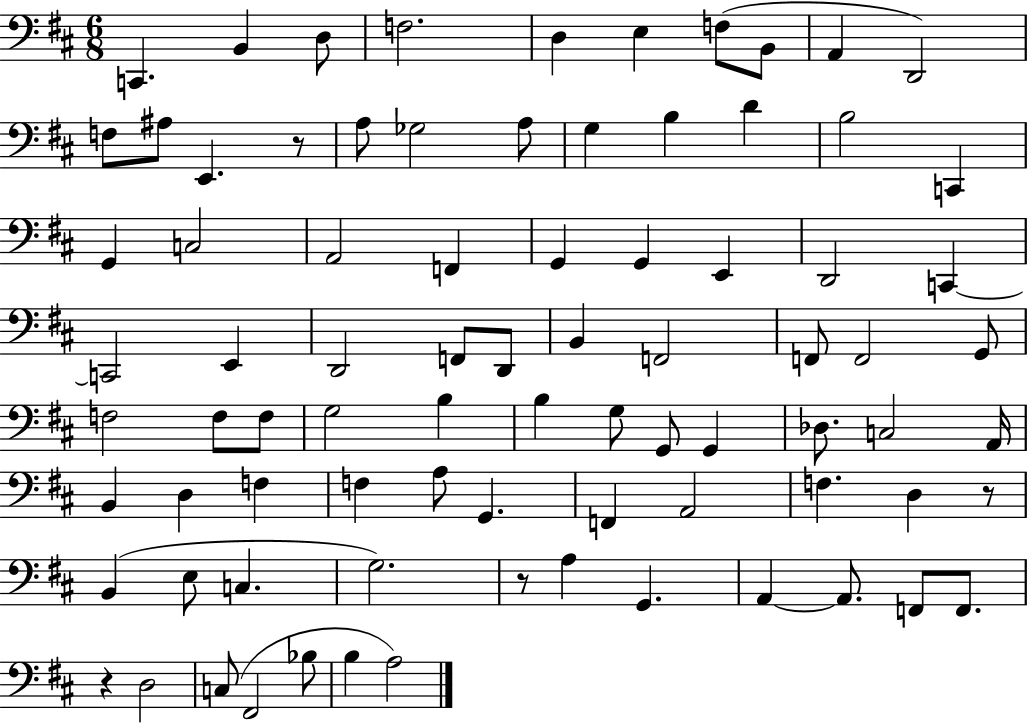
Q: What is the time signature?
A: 6/8